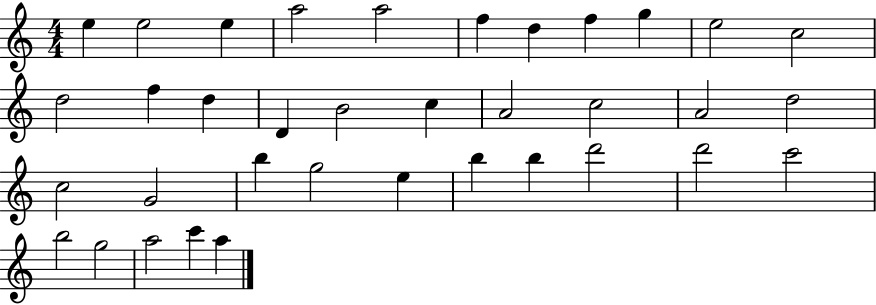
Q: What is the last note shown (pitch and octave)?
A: A5